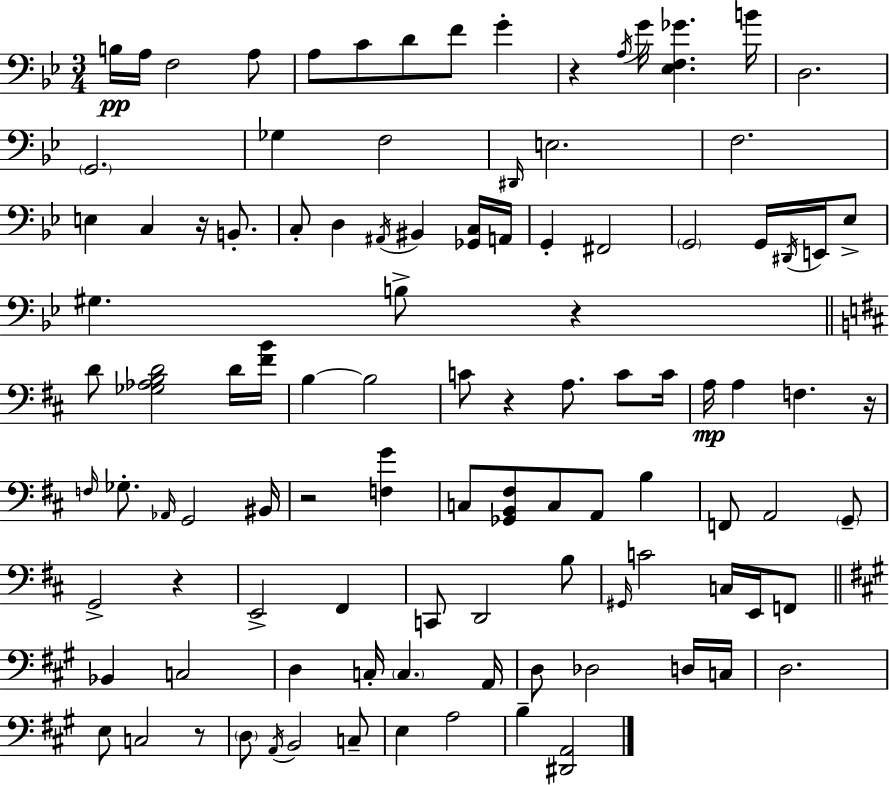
X:1
T:
M:3/4
L:1/8
K:Bb clef=bass
!pp!=B,/2 A,/2 F,4 A, | A, C D F .G2 | z2 {/A,/2} G/2 [E,F,_G]3 =B/2 | D,6 |
G,,6 | _G,2 F,4 | {^D,,/2} =E,6 | F,6 |
=E,2 C,2 z/2 .=B,,3/2 | .C, D,2 {/^A,,/2} ^B,,2 [_G,,C,]/2 =A,,/2 | .G,,2 ^F,,4 | G,,4 G,,/2 {/^D,,/2} =E,,/2 !accent!_E, |
^G,3 !accent!=B, z2 ||
K:Bm clef=bass
D [_G,_A,B,D]4 D/2 [FB]/2 | B,2- B,4 | =C z2 A,3/2 =C =C/2 | !mp!A,/2 A,2 =F,3 z/2 |
{=F,/2} ._G,3/2 {_A,,/2} =G,,4 ^B,,/2 | z4 [=F,G]2 | =C, [_G,,B,,F,] =C, A,, B,2 | =F,, A,,4 !tenuto!G,, |
!accent!G,,4 z2 | !accent!E,,4 F,,2 | =C,, D,,4 B, | {^G,,/2} =C4 =C,/2 E,,/2 =F,, ||
K:A clef=bass
_B,,2 =C,4 | D,2 .=C,/2 =C,3 A,,/2 | D, _D,4 =D,/2 =C,/2 | D,6 |
E, =C,4 z | D, {/A,,/2} B,,4 !tenuto!=C, | E,2 A,4 | !tenuto!B,2 [^D,,A,,]4 |]